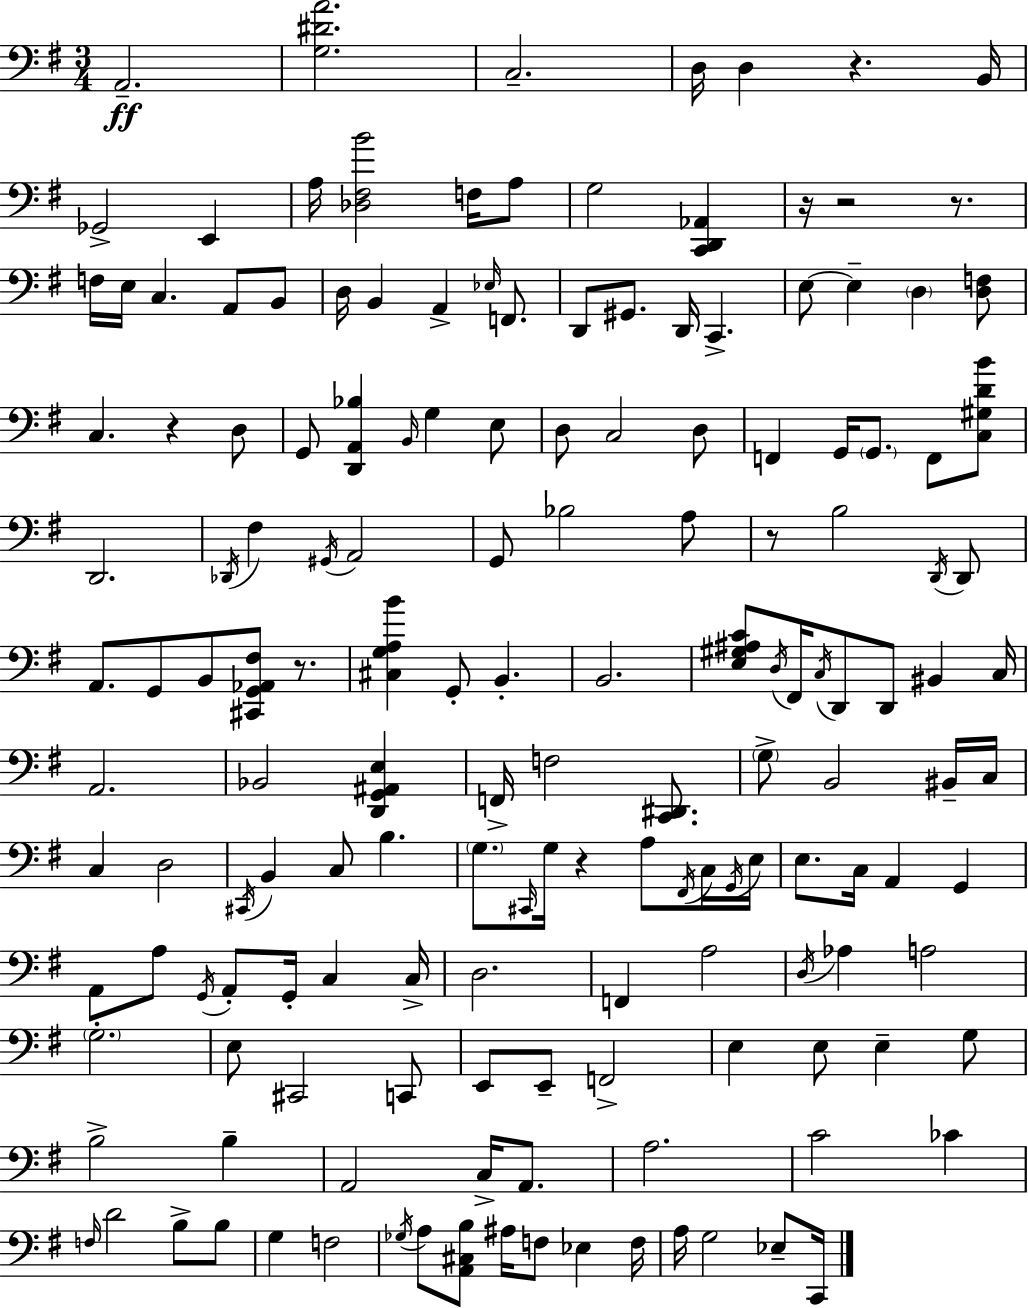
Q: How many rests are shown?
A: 8